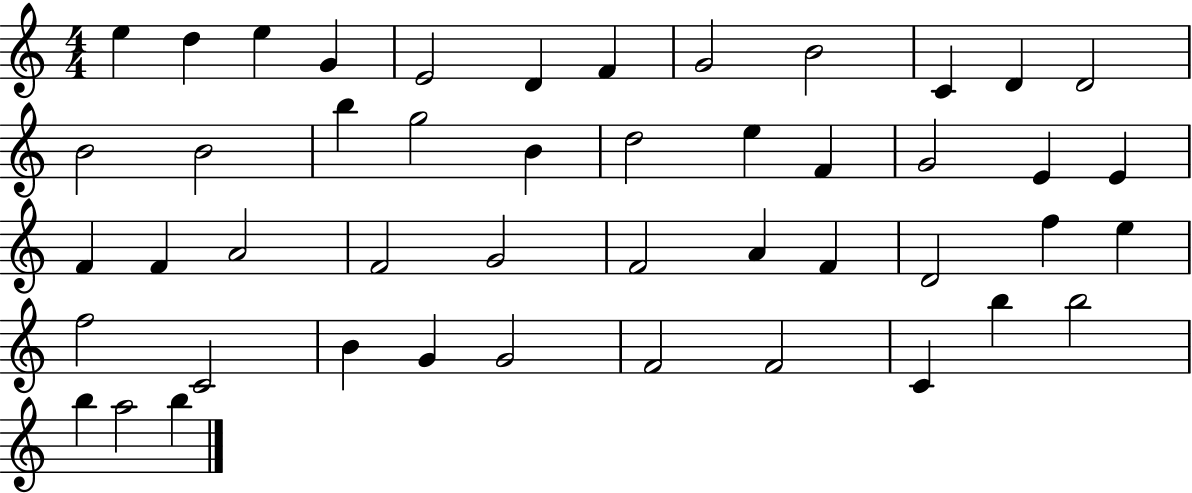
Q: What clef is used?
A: treble